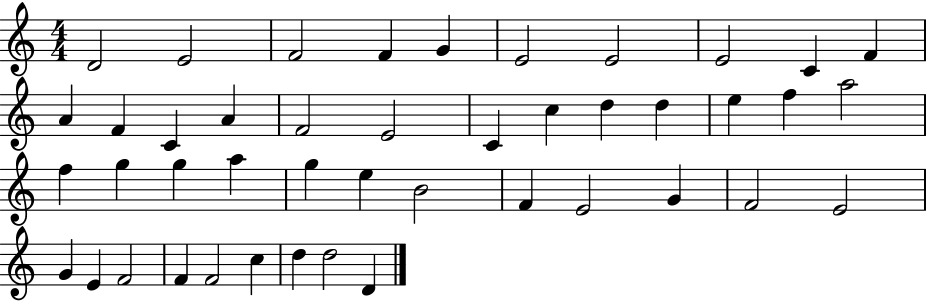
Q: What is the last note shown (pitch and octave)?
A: D4